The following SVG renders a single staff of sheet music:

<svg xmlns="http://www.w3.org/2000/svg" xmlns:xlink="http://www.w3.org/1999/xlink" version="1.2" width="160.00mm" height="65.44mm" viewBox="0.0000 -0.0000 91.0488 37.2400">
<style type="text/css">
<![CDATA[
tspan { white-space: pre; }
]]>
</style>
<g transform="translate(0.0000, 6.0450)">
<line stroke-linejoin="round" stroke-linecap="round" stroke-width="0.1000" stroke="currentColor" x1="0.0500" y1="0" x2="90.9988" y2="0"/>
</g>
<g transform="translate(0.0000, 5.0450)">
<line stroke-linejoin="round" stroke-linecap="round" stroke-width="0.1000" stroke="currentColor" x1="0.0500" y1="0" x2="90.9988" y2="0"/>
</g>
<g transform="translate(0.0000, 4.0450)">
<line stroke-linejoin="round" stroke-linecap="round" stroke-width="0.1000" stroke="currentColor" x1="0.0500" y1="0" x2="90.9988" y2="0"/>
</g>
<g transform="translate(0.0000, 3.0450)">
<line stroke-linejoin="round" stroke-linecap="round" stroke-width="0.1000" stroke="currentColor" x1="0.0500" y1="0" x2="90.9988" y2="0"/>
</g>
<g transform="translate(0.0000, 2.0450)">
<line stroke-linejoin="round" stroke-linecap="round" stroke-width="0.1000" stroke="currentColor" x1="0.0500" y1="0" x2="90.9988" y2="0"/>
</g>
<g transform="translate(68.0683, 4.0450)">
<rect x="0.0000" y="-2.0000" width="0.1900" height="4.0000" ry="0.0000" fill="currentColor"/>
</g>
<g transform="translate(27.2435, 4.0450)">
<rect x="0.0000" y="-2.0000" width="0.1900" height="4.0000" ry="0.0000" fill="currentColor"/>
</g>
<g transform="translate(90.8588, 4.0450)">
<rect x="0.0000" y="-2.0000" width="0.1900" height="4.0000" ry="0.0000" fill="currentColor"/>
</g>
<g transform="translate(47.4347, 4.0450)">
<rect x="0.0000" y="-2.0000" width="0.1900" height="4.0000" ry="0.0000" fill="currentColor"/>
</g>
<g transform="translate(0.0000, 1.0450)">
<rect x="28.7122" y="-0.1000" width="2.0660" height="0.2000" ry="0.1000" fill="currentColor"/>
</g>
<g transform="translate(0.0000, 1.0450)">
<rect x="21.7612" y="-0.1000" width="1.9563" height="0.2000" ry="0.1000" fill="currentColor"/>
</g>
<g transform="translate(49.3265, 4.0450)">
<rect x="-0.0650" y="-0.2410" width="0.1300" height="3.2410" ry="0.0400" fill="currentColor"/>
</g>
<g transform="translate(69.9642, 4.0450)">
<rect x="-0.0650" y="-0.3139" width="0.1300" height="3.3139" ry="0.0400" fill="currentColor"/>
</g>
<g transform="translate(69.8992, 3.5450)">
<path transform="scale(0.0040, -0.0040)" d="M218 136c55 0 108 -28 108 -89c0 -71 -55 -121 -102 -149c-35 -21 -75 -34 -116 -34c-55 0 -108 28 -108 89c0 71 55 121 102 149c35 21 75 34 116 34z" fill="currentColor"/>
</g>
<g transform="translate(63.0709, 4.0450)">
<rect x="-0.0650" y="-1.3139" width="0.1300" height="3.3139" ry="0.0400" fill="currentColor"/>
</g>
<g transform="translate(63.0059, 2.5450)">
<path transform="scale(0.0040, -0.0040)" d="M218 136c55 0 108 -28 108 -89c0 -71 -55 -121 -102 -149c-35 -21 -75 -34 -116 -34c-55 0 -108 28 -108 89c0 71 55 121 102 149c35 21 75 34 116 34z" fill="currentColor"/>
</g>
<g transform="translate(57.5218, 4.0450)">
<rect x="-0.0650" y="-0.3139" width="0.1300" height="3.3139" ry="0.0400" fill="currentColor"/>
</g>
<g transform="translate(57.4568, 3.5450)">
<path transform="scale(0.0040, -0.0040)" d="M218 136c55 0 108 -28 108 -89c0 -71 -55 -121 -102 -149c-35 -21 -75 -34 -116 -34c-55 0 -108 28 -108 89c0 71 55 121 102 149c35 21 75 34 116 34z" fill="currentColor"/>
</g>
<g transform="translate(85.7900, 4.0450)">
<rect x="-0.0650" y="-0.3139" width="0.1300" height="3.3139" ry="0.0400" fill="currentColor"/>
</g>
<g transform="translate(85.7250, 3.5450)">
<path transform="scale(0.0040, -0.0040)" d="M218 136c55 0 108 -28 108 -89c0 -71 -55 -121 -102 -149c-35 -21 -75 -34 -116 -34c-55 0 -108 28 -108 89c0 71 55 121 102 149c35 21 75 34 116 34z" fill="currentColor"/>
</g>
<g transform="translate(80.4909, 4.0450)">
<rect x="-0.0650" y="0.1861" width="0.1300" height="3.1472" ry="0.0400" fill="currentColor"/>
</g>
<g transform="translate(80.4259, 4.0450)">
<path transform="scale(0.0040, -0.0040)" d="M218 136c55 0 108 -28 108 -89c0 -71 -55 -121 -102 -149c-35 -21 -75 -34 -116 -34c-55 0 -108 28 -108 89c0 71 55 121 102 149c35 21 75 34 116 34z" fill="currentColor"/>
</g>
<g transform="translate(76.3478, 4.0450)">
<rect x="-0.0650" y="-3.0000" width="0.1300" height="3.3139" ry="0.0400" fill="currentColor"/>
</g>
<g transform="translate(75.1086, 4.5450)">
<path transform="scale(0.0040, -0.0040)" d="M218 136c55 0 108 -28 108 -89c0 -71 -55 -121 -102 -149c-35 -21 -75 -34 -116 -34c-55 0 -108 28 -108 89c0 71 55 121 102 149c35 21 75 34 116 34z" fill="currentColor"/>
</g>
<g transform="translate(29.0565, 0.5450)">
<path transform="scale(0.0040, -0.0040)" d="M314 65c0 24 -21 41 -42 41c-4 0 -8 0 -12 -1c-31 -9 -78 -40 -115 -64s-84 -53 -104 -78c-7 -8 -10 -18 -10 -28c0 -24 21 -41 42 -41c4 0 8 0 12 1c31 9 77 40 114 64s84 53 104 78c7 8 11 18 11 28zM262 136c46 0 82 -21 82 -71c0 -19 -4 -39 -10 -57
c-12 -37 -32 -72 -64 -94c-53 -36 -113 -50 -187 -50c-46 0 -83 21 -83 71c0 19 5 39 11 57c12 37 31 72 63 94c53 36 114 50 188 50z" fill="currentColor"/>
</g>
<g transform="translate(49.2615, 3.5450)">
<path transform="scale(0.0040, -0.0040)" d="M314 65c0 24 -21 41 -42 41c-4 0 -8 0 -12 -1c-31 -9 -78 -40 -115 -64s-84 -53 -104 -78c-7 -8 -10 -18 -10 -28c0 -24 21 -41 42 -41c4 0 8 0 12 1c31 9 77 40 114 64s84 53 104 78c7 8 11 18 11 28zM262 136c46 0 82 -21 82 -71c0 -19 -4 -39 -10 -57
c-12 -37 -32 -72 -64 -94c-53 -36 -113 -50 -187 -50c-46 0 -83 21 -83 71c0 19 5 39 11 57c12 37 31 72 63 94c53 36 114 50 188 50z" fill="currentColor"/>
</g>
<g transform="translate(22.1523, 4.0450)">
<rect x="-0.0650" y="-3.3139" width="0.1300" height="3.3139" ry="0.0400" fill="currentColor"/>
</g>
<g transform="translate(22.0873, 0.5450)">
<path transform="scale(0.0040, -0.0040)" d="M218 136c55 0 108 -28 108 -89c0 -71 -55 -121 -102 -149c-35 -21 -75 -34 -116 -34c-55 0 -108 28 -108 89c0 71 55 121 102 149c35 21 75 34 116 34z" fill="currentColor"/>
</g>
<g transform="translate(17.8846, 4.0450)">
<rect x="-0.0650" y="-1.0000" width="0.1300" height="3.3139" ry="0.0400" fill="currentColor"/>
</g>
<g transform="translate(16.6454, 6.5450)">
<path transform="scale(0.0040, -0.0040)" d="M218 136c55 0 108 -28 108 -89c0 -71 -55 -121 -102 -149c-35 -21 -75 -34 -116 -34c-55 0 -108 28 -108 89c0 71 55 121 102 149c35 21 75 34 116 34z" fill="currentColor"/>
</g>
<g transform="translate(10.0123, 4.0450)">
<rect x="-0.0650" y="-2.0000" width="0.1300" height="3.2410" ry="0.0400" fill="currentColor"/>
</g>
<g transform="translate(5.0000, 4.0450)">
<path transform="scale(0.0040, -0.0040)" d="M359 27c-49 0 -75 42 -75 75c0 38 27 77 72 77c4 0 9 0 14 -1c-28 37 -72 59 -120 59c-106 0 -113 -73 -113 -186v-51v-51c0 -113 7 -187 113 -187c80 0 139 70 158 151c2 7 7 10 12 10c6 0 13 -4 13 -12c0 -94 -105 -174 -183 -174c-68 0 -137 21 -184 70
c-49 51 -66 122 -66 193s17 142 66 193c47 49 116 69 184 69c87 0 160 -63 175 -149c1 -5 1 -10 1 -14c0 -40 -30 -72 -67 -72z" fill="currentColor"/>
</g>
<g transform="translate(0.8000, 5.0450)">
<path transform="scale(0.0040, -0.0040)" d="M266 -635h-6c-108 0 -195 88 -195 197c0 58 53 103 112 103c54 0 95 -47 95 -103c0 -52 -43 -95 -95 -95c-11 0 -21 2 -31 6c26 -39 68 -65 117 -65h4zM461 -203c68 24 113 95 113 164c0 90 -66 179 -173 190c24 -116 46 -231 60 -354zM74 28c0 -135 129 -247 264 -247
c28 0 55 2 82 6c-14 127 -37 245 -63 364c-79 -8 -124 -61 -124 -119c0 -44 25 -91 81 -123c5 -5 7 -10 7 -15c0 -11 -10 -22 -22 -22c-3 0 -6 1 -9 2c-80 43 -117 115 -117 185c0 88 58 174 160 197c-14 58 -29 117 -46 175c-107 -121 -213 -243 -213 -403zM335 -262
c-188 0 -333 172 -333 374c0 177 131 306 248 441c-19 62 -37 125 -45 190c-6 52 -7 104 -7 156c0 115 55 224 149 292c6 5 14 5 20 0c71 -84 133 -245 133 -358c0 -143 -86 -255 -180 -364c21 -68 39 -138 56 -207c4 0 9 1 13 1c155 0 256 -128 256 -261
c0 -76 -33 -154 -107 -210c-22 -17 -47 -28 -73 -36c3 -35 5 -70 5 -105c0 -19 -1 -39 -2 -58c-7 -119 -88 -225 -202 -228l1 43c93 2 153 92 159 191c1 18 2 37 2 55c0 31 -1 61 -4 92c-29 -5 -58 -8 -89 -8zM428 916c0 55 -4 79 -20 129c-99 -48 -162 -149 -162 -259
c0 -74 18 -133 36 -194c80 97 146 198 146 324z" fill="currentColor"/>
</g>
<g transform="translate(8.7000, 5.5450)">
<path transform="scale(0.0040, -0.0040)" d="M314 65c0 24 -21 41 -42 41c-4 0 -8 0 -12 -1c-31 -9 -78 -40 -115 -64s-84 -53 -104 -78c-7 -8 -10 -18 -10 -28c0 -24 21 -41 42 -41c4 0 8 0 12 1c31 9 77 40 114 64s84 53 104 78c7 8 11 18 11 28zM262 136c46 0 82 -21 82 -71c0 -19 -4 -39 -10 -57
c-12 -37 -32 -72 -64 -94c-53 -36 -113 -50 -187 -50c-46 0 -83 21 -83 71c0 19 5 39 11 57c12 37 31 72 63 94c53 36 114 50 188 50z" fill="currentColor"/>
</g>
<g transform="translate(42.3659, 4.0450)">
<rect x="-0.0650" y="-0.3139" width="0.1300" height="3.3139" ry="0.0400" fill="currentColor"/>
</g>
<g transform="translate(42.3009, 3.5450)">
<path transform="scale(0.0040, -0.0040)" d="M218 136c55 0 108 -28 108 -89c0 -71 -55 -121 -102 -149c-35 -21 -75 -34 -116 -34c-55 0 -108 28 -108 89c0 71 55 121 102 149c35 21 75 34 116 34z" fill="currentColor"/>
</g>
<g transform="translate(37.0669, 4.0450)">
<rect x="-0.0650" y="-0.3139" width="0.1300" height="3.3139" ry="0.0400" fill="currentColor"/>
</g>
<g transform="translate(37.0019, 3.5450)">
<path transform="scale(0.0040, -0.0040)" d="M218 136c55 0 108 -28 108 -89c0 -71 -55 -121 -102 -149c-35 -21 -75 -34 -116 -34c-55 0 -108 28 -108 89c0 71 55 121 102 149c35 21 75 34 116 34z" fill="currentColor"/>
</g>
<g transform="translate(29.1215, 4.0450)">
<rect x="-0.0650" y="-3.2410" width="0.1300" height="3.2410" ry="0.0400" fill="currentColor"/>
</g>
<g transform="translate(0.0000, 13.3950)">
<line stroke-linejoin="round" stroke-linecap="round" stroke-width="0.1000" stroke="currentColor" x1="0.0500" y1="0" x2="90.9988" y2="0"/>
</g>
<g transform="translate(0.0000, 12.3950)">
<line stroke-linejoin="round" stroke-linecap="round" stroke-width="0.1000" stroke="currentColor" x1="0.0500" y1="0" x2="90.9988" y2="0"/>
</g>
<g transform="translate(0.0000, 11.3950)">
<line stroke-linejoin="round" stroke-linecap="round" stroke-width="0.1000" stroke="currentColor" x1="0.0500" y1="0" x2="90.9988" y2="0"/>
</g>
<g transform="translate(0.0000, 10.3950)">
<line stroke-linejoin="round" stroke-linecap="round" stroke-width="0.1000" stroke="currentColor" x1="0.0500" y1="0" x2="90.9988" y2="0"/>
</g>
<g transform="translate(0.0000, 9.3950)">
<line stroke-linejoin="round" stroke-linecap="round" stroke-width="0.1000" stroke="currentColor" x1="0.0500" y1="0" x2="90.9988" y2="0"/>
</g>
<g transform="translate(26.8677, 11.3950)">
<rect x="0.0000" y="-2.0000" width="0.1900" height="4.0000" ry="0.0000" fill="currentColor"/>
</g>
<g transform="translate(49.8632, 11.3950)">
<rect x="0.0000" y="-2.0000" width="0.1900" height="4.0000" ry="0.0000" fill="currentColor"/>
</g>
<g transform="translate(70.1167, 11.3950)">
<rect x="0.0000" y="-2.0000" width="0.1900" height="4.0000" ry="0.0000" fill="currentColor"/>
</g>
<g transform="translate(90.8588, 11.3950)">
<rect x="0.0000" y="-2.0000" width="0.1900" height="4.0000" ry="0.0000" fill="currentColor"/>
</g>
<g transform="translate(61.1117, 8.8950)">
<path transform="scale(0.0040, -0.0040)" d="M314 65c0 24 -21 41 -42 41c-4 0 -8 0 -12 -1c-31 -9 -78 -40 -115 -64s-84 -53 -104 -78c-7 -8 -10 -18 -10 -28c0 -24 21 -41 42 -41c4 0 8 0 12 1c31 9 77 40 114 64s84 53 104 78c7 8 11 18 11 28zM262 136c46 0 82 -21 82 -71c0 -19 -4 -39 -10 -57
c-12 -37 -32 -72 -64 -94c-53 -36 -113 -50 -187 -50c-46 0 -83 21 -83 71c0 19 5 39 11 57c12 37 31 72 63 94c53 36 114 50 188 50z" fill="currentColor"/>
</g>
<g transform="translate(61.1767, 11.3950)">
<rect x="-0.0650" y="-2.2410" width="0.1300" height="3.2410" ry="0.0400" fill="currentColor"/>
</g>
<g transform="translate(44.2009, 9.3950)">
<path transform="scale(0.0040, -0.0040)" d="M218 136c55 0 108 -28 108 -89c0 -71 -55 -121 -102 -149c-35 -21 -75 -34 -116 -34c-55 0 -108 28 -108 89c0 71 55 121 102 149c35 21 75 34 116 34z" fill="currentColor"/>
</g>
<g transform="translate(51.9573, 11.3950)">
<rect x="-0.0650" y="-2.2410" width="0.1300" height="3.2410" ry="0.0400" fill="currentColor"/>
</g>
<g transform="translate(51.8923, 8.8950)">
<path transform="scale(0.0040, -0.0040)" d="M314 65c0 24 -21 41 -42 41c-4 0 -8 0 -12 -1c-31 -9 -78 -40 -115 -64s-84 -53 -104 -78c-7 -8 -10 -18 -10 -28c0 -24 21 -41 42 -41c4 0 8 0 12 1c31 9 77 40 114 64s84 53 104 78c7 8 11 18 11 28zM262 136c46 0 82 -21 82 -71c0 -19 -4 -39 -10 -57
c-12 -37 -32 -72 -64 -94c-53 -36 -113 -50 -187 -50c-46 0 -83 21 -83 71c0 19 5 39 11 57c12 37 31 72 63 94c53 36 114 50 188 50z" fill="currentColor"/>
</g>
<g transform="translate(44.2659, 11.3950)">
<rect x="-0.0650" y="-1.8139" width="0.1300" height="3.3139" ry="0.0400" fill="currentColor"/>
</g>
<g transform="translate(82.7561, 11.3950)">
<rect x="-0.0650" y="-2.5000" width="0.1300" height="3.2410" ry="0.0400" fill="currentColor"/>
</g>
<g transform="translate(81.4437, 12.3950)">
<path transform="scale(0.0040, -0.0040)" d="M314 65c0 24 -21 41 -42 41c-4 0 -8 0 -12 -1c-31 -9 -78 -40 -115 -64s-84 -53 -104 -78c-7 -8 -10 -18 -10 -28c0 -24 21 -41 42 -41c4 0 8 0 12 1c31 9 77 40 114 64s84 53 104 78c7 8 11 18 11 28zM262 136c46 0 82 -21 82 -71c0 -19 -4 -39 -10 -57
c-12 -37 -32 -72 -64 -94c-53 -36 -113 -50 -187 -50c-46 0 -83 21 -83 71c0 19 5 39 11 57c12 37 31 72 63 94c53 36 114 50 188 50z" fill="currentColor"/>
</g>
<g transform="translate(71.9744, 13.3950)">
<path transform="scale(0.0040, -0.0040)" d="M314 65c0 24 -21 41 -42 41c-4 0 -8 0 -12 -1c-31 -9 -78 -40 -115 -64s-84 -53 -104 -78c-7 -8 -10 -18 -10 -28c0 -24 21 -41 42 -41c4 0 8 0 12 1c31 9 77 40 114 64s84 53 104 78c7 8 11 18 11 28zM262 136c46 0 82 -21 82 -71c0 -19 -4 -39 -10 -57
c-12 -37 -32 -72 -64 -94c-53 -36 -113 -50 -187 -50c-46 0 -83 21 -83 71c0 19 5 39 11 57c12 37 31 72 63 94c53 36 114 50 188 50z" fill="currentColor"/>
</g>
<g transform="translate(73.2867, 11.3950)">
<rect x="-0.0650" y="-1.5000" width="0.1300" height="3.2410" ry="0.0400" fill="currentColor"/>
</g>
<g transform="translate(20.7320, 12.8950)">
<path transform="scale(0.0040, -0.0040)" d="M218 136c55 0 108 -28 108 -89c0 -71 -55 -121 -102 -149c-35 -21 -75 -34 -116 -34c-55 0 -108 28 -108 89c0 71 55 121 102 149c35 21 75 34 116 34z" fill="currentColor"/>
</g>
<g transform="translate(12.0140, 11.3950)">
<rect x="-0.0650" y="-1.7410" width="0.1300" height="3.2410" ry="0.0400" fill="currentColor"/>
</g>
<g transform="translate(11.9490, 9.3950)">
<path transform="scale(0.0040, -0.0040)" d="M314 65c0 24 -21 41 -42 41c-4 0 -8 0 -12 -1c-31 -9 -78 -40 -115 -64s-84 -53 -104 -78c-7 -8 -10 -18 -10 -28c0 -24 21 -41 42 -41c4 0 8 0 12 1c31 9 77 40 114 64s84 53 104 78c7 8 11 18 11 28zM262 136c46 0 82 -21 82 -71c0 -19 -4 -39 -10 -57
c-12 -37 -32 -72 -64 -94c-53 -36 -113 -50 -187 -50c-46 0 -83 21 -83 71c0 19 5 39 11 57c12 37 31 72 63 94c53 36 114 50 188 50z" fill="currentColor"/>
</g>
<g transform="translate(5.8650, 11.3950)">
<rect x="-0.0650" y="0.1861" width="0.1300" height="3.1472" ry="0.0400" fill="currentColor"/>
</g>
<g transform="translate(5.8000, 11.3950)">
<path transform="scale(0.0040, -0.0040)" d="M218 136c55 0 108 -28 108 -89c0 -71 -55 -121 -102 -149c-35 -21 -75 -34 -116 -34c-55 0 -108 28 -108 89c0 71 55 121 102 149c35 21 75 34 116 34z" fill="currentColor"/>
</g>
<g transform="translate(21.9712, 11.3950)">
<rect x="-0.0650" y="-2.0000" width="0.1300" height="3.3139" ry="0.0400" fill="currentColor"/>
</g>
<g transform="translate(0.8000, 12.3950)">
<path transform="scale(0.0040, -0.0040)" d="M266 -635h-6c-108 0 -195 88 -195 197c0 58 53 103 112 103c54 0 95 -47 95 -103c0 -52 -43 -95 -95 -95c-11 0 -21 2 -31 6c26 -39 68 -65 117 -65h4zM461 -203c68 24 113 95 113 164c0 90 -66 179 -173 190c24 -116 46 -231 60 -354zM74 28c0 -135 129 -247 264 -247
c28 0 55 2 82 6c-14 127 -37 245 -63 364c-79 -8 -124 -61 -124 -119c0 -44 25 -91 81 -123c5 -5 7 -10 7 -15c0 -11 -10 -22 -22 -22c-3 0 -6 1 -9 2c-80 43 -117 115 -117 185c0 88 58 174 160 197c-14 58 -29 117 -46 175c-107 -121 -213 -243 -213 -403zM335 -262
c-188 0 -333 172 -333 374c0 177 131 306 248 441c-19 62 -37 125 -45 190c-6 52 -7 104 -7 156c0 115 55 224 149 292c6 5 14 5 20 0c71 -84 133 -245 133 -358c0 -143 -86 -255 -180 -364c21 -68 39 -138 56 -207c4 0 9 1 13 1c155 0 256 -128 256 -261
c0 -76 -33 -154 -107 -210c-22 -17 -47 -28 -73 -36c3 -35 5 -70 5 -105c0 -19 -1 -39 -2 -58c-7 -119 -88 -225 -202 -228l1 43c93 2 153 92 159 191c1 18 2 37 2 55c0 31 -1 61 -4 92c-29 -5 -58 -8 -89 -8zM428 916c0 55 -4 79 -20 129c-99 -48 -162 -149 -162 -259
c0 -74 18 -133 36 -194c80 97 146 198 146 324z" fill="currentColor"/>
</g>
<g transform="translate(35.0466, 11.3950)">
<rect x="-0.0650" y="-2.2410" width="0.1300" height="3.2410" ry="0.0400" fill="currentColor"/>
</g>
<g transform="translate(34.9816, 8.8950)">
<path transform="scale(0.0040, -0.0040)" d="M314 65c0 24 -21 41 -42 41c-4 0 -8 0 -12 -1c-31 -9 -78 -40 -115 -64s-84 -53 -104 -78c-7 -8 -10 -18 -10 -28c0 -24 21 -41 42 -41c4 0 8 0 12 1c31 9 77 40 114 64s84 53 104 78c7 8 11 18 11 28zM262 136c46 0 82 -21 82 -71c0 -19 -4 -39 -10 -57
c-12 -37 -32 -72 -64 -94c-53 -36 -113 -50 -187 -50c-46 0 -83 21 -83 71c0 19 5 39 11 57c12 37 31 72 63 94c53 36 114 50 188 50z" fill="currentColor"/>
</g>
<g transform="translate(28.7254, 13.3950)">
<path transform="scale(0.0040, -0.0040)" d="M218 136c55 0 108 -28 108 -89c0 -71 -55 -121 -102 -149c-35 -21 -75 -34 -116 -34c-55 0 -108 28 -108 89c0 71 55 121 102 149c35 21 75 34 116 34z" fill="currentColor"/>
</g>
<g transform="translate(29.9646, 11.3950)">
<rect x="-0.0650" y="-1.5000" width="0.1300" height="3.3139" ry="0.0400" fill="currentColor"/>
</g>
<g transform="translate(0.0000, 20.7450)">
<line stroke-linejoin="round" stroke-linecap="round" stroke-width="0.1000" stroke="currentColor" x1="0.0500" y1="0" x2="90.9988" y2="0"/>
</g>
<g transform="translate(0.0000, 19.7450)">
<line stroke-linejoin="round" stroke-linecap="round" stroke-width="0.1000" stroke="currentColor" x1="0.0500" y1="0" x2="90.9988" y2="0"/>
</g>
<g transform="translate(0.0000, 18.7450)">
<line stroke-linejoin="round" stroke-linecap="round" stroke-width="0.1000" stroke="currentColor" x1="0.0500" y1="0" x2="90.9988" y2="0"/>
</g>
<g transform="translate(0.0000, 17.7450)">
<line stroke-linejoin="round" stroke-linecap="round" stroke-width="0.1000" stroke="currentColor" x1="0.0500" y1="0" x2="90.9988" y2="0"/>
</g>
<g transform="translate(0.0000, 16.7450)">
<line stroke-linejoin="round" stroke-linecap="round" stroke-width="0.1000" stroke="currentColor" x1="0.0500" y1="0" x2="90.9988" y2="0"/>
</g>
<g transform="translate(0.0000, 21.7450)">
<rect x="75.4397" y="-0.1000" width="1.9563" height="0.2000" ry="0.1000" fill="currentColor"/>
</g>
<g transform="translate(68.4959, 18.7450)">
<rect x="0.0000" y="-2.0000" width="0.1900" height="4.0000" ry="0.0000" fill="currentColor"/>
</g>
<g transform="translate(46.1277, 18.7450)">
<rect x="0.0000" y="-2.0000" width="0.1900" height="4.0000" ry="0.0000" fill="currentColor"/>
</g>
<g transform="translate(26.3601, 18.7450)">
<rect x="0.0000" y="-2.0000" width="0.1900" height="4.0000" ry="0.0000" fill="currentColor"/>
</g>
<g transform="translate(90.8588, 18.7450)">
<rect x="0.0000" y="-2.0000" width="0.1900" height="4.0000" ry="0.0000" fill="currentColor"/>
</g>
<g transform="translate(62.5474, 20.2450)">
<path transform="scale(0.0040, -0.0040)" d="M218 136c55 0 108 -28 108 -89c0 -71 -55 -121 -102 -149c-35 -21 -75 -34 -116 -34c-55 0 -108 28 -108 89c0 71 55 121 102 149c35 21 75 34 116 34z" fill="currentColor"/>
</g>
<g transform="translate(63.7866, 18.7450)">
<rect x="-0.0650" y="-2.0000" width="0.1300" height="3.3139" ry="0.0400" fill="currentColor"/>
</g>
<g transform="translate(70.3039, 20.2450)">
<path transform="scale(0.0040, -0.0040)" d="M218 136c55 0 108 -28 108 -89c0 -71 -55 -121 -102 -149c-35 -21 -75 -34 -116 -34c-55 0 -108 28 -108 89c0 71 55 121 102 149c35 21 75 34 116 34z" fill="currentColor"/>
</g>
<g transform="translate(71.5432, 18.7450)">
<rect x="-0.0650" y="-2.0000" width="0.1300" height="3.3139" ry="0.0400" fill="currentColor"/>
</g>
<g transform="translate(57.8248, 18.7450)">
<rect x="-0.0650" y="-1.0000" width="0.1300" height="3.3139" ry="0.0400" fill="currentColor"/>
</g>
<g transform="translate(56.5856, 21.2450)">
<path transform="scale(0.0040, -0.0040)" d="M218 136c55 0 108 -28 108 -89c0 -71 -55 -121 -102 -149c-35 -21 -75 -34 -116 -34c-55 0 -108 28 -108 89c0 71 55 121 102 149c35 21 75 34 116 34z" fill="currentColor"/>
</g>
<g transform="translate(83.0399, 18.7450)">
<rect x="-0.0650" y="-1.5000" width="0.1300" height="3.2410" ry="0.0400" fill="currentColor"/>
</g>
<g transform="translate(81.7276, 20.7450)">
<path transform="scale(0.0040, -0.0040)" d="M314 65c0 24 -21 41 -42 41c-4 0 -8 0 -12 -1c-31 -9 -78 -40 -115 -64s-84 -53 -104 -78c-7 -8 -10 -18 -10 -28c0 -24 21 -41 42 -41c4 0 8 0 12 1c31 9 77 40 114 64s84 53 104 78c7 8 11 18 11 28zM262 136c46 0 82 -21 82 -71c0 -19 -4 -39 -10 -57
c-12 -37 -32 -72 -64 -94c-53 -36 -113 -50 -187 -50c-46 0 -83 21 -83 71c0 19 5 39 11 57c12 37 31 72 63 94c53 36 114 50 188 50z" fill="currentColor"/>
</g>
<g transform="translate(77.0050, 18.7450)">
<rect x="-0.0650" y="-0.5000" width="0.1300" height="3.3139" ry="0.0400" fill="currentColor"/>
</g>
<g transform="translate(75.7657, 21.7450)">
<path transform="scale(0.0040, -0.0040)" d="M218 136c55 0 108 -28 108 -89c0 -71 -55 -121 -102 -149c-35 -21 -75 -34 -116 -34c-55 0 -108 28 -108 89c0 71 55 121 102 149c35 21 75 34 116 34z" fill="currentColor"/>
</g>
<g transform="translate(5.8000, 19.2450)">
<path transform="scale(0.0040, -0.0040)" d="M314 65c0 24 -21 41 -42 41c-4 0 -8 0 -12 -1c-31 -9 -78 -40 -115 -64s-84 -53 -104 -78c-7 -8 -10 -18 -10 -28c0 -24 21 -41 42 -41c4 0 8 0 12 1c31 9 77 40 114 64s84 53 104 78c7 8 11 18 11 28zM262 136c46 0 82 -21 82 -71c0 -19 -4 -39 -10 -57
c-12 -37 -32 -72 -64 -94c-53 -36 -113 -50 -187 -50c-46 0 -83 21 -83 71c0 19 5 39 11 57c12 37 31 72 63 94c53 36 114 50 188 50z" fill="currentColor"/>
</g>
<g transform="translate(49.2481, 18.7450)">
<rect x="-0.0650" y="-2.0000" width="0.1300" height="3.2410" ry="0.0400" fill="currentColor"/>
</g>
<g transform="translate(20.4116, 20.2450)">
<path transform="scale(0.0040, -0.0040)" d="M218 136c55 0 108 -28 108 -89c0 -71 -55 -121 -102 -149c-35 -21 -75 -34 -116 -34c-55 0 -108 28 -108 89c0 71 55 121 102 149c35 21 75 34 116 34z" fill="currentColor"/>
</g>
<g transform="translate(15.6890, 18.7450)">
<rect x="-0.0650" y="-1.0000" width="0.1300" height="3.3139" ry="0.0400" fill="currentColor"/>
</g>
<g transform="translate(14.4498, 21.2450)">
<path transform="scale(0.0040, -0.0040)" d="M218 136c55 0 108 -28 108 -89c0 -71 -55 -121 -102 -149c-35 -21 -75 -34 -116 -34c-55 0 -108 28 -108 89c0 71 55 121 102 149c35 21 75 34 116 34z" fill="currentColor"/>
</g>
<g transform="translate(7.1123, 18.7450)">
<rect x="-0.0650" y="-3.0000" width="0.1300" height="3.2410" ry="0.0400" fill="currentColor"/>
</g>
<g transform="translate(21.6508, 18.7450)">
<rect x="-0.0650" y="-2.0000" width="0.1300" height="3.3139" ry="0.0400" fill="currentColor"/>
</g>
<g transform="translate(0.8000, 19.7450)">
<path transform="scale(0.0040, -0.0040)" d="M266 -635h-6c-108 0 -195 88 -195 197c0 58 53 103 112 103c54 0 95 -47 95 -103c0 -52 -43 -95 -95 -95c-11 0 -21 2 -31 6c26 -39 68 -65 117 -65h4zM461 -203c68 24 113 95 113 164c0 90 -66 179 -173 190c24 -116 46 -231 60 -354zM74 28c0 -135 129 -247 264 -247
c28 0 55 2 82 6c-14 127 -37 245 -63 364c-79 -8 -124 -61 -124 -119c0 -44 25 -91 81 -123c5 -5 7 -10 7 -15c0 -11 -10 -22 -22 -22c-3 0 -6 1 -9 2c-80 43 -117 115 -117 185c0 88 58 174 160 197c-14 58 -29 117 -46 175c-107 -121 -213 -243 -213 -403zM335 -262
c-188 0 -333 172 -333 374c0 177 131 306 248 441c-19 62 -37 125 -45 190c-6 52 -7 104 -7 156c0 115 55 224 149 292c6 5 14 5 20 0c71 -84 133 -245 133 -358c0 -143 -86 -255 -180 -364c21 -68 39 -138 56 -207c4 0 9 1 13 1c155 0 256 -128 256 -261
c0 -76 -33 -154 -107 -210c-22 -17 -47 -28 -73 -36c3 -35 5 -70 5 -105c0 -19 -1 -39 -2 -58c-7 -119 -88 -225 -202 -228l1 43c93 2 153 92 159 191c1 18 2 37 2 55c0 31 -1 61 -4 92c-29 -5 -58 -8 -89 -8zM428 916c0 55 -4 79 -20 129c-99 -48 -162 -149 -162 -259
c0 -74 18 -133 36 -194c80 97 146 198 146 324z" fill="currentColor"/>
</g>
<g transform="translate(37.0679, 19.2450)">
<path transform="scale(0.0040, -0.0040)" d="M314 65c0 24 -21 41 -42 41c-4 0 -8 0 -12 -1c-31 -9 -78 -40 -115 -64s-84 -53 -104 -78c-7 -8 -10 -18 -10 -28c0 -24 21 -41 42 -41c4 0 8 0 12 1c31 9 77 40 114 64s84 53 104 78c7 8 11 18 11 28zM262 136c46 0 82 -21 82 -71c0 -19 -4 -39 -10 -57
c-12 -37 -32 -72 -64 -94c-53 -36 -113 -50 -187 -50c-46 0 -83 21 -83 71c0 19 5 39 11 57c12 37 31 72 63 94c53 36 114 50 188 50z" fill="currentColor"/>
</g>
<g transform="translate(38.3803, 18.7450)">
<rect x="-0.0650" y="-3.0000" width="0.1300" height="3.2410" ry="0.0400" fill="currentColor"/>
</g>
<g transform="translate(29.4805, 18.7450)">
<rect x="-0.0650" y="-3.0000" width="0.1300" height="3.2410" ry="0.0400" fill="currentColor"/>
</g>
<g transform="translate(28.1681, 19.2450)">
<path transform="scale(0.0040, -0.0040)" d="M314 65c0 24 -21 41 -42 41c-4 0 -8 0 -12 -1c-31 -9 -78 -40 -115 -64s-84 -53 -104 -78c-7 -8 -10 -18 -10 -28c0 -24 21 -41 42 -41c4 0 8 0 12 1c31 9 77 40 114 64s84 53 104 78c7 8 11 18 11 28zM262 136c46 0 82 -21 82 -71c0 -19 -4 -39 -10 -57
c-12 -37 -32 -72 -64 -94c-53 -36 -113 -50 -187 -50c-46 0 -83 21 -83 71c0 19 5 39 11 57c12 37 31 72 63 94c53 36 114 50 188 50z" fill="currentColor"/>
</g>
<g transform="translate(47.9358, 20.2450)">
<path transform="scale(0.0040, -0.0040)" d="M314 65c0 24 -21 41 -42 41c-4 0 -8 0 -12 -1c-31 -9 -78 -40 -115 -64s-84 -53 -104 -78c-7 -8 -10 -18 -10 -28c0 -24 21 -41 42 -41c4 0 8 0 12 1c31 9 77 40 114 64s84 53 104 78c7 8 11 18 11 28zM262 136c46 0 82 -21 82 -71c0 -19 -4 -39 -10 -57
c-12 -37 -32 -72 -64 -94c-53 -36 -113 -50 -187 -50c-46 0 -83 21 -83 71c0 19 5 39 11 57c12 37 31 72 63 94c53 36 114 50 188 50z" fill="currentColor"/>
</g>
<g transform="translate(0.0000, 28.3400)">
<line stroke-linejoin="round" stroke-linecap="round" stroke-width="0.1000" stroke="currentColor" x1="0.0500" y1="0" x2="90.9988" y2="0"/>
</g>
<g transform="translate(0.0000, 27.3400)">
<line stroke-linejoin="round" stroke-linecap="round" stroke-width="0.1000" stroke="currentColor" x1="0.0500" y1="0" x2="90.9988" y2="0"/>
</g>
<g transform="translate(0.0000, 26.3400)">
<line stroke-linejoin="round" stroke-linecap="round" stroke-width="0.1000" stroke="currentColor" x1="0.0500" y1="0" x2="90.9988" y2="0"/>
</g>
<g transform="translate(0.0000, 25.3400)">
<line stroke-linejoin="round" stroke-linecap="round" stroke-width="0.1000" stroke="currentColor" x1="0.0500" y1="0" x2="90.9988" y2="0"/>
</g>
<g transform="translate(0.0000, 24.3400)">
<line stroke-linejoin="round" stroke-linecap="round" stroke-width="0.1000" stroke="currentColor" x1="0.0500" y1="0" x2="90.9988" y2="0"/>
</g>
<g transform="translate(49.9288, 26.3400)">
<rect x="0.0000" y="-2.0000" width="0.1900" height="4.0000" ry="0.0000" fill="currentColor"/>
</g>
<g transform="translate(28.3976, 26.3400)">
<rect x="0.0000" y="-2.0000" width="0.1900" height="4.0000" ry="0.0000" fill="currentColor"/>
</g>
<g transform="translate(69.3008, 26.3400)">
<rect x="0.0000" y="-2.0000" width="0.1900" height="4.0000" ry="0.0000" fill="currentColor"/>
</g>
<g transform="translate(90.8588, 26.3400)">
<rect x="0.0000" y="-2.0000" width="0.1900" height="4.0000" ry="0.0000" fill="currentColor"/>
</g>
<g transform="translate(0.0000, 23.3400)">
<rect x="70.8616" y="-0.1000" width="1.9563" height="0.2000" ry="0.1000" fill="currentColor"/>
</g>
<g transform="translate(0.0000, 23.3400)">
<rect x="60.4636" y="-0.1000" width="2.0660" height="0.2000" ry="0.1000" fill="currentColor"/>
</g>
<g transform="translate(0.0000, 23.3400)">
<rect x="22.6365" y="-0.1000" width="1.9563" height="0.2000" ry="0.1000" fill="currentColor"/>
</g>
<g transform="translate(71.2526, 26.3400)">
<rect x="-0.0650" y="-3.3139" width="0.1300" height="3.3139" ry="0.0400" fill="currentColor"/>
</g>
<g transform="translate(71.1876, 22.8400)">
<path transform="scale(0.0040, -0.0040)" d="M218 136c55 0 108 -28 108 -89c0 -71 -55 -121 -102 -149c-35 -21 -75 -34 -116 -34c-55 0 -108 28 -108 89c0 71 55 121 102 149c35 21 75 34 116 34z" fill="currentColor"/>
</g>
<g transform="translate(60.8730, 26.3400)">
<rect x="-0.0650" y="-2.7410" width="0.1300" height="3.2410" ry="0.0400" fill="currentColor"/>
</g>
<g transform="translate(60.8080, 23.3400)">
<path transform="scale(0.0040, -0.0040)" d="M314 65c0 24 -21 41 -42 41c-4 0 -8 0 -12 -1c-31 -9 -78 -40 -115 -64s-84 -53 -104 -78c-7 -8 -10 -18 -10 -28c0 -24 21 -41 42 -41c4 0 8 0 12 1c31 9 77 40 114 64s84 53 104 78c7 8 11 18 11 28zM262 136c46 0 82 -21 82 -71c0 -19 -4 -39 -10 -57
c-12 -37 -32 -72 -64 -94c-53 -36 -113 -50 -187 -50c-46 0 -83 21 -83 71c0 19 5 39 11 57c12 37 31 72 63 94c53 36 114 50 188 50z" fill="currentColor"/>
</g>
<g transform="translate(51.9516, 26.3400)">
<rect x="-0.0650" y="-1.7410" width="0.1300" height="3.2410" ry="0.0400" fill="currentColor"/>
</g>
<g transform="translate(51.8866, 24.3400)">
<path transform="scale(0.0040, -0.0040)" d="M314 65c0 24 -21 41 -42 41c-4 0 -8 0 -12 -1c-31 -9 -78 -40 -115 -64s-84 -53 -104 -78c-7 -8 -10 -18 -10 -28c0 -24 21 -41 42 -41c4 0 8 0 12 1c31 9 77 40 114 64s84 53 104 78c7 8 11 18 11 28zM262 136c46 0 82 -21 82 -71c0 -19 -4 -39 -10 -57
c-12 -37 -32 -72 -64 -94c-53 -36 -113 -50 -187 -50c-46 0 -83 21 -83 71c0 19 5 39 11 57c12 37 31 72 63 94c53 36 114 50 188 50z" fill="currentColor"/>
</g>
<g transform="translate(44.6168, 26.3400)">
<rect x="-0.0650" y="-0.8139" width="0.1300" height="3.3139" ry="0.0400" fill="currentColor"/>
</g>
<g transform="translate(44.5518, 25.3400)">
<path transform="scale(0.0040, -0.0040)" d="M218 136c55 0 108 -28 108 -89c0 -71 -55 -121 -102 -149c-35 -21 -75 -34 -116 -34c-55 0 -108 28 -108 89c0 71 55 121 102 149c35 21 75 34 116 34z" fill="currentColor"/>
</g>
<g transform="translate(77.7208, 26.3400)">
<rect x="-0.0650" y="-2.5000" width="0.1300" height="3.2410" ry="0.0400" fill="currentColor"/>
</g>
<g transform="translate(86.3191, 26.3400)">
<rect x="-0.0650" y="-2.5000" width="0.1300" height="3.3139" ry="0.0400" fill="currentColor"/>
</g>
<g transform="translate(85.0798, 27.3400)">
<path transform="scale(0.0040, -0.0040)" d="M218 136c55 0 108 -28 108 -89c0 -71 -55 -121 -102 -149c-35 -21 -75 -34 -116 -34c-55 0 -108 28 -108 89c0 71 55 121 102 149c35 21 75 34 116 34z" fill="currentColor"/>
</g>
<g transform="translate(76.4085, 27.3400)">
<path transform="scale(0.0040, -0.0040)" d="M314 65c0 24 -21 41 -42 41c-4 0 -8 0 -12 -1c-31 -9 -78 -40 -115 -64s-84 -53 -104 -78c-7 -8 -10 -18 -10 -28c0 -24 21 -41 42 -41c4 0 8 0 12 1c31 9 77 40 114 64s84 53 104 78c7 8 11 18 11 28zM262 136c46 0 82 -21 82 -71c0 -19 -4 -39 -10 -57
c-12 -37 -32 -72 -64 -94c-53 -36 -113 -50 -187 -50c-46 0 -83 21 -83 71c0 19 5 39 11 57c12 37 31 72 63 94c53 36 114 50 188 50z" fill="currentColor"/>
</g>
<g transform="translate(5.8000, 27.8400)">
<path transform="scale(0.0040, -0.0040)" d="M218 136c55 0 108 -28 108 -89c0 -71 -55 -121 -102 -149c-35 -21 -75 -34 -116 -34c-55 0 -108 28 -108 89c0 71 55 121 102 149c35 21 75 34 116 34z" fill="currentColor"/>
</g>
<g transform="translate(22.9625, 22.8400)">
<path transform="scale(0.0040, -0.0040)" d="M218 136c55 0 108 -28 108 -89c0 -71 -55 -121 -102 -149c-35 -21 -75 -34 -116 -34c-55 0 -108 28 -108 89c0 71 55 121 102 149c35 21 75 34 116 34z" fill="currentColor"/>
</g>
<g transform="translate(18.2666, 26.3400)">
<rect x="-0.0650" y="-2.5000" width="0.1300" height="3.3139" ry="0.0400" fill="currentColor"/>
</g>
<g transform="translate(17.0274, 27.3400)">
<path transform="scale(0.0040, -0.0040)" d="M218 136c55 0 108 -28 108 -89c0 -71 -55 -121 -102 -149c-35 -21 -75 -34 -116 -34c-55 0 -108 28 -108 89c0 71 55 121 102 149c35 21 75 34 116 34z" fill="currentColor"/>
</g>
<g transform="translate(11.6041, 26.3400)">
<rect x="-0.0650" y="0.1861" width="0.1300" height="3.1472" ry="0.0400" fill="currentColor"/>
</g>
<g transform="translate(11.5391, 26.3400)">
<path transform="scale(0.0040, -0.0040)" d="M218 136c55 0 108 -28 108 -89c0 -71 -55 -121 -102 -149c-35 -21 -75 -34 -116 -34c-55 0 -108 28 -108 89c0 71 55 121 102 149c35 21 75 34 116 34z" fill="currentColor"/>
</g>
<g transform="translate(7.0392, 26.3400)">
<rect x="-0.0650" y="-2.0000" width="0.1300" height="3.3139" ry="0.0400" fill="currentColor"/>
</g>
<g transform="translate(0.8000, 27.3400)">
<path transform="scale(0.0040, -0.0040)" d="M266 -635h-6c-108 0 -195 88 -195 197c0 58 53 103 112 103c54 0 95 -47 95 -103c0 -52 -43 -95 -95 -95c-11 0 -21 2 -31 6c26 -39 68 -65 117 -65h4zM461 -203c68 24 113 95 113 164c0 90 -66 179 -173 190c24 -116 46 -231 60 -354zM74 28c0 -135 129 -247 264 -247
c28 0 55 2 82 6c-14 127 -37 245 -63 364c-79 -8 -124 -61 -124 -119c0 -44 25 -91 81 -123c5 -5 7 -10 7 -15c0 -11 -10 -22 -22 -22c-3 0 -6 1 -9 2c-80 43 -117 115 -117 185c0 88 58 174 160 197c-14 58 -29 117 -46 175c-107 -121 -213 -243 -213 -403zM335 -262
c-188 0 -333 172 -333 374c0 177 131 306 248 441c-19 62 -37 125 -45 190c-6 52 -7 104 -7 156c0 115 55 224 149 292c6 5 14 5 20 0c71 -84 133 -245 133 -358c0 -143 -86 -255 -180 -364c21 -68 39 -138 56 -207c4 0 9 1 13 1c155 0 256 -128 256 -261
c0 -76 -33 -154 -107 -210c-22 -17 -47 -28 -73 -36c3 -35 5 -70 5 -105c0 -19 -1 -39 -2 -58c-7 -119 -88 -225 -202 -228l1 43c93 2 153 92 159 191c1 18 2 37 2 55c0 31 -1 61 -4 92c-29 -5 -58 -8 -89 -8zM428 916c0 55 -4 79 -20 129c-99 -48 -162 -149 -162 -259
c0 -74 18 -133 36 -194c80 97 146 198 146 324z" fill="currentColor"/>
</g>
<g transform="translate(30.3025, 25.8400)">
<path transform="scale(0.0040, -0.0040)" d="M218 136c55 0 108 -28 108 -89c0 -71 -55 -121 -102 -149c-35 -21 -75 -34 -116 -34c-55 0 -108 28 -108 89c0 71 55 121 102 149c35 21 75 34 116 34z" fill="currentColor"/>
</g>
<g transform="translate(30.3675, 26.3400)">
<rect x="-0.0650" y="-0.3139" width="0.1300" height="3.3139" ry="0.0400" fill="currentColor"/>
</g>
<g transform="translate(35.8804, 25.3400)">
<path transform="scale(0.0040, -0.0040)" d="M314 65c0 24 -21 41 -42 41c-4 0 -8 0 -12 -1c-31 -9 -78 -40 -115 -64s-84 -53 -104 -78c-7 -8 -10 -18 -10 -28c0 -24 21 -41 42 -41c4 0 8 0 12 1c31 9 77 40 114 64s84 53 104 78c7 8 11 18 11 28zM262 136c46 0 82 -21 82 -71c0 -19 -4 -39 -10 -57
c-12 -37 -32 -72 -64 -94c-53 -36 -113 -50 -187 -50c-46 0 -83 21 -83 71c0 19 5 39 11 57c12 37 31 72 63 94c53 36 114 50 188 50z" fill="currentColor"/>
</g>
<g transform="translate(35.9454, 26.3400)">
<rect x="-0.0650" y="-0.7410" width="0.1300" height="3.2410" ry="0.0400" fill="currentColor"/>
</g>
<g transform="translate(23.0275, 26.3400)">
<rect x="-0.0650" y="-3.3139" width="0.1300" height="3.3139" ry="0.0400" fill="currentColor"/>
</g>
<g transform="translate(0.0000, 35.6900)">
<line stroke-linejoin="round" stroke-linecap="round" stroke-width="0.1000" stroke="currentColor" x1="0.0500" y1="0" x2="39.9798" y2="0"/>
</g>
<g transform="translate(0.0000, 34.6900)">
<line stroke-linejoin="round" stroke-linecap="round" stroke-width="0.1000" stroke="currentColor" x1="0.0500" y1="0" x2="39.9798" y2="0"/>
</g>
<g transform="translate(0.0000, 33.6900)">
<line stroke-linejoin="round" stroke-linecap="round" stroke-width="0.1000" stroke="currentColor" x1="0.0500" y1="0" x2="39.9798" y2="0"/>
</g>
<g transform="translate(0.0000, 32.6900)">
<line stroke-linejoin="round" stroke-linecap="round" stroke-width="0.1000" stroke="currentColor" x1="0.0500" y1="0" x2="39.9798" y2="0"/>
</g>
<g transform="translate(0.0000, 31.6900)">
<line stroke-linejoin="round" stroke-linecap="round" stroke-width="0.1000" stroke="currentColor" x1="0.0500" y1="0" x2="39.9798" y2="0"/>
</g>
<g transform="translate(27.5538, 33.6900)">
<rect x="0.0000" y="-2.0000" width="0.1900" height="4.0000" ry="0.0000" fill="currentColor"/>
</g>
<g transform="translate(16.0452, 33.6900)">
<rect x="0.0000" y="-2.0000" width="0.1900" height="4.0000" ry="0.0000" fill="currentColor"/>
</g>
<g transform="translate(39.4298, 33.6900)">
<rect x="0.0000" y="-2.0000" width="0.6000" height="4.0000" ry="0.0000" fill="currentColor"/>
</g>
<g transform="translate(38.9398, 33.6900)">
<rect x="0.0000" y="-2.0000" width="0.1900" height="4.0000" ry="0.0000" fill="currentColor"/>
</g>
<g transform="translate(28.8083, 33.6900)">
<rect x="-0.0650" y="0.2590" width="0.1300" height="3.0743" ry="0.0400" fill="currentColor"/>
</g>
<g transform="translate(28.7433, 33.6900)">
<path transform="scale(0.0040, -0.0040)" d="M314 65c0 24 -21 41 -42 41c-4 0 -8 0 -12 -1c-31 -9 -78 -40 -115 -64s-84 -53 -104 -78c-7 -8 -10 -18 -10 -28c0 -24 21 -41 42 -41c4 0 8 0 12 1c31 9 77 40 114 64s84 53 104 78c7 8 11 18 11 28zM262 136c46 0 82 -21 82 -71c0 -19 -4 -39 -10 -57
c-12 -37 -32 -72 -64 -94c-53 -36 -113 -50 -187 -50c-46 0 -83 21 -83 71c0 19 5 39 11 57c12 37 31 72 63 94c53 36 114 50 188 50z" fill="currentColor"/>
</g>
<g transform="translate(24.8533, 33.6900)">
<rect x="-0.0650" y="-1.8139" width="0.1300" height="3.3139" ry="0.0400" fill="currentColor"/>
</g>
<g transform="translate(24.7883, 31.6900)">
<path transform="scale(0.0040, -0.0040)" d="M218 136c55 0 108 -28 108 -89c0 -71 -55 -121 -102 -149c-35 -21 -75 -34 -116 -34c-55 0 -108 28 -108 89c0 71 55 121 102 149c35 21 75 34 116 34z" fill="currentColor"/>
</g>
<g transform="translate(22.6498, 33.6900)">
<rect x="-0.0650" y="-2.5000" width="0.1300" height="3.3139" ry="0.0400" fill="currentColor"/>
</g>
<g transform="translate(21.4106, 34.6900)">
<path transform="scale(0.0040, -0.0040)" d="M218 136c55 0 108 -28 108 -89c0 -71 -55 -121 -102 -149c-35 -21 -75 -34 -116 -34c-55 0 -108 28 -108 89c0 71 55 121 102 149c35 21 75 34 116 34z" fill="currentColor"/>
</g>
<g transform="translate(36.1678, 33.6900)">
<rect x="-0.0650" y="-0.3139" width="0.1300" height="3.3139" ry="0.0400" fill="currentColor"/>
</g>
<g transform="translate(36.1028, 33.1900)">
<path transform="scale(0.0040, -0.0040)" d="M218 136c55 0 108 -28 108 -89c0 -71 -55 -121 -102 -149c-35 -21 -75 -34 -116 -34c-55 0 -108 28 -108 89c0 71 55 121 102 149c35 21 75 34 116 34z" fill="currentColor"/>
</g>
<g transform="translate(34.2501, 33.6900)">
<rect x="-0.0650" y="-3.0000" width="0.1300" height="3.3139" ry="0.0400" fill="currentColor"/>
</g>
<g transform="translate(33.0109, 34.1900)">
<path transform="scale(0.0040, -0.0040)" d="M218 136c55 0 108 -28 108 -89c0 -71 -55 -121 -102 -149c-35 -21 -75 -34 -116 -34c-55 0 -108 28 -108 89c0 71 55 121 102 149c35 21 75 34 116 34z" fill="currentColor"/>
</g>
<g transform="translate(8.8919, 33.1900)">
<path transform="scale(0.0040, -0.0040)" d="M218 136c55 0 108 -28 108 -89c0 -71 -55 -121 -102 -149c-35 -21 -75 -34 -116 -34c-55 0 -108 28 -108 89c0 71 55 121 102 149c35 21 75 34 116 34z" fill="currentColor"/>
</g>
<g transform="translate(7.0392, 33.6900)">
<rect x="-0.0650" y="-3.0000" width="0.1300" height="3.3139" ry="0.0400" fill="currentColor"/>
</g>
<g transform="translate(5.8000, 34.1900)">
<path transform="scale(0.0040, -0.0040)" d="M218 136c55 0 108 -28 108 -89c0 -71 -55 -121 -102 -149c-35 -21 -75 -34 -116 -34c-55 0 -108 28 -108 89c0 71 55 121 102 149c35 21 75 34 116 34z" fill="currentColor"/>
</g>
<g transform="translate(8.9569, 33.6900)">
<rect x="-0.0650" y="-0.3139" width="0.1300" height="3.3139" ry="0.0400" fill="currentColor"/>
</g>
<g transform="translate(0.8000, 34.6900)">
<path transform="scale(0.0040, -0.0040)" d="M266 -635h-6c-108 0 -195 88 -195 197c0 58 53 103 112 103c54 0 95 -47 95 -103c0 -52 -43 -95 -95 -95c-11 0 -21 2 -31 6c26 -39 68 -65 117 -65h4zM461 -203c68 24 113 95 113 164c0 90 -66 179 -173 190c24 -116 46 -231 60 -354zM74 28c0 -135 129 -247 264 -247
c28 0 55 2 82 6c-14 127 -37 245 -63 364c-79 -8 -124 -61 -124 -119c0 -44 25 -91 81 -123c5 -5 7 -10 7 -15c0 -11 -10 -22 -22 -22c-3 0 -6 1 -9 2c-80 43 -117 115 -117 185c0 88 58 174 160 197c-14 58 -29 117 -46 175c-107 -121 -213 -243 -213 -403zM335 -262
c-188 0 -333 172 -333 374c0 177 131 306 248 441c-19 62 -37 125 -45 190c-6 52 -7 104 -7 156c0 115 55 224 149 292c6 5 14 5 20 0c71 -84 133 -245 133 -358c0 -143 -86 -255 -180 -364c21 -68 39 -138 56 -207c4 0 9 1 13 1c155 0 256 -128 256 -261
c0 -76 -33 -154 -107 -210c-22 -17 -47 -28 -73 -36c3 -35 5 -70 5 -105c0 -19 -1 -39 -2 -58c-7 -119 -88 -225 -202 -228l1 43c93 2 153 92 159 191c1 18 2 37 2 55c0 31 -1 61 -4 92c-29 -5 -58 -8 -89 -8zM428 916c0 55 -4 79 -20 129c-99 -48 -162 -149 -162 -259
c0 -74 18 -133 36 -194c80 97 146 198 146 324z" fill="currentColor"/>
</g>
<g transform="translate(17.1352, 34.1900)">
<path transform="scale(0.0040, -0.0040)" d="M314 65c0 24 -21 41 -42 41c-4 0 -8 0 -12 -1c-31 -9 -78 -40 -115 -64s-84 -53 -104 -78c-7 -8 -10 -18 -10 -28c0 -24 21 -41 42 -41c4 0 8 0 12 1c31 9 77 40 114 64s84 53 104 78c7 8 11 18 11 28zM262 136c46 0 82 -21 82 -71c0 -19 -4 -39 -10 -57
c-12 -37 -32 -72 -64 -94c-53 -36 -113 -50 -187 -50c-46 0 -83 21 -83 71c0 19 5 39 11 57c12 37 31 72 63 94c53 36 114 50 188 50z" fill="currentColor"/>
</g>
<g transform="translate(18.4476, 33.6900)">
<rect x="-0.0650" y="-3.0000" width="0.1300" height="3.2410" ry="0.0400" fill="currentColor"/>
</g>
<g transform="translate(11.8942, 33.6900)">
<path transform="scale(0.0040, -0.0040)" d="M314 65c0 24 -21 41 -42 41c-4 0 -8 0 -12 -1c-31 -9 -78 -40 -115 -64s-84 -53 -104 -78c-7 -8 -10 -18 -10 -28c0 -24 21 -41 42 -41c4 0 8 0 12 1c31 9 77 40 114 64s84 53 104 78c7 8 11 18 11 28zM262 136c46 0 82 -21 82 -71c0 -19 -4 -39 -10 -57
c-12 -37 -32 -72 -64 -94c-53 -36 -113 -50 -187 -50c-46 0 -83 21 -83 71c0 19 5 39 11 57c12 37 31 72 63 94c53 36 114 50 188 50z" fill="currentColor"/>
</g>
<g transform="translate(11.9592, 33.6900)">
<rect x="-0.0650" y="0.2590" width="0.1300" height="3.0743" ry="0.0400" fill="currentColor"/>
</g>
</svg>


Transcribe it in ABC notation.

X:1
T:
M:C
L:1/8
K:C
F4 D2 b2 | b4 c2 c2 | c4 c2 e2 | c2 A2 B2 c2 |
B2 f4 F2 | E2 g4 f2 | g4 g4 | E4 G4 |
A4 D2 F2 | A4 A4 | F4 D2 F2 | F2 C2 E4 |
F2 B2 G2 b2 | c2 d4 d2 | f4 a4 | b2 G4 G2 |
A2 c2 B4 | A4 G2 f2 | B4 A2 c2 |]